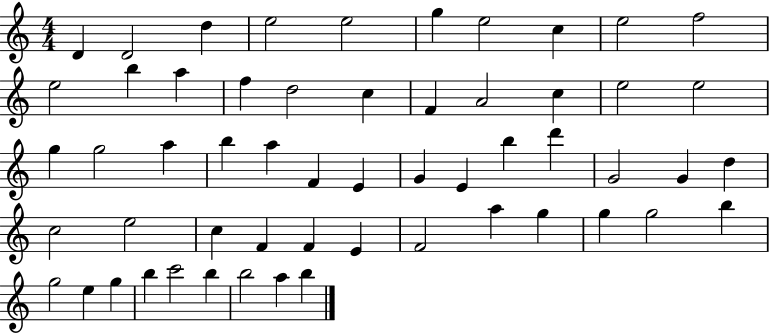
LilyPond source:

{
  \clef treble
  \numericTimeSignature
  \time 4/4
  \key c \major
  d'4 d'2 d''4 | e''2 e''2 | g''4 e''2 c''4 | e''2 f''2 | \break e''2 b''4 a''4 | f''4 d''2 c''4 | f'4 a'2 c''4 | e''2 e''2 | \break g''4 g''2 a''4 | b''4 a''4 f'4 e'4 | g'4 e'4 b''4 d'''4 | g'2 g'4 d''4 | \break c''2 e''2 | c''4 f'4 f'4 e'4 | f'2 a''4 g''4 | g''4 g''2 b''4 | \break g''2 e''4 g''4 | b''4 c'''2 b''4 | b''2 a''4 b''4 | \bar "|."
}